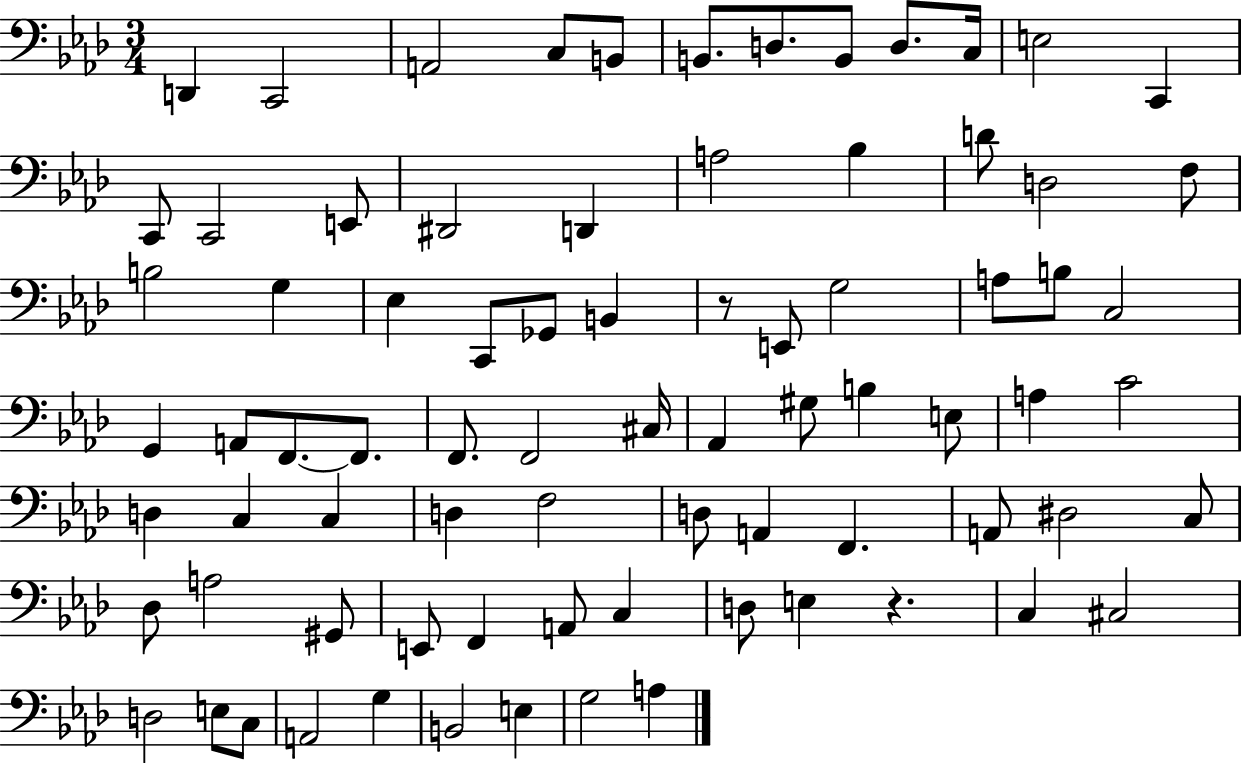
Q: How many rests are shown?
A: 2